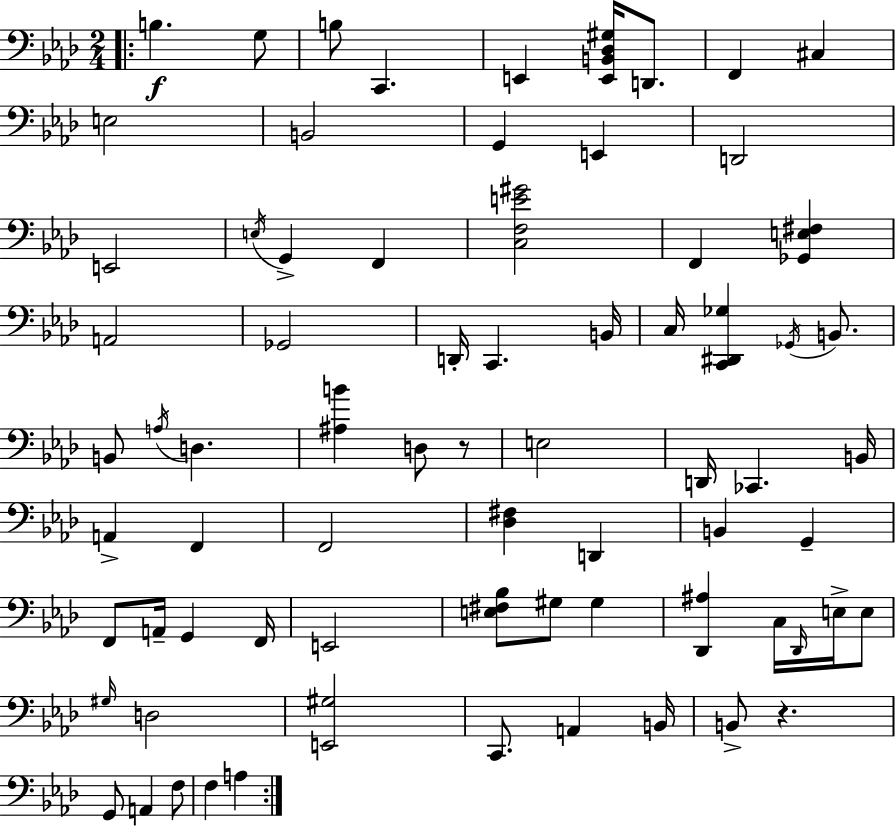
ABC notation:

X:1
T:
M:2/4
L:1/8
K:Fm clef=bass
|: !f!=B,3 G, | =B, C,,3 | =E,,2 [=E,,=B,,D,^G,]/2 =D,,3/2 | F,,2 ^C,2 |
=E,4 | =B,,4 | G,,2 =E,,2 | =D,,4 |
=E,,4 | {/=E,/2} !accent!G,,2 F,,2 | [C,F,=E^G]4 | F,,2 [_G,,=E,^F,]2 |
=A,,4 | _G,,4 | .=D,,/2 C,,3 =B,,/2 | C,/2 [C,,^D,,_G,]2 {/_G,,/2} =B,,3/2 |
=B,, {/=A,/2} =D,3 | [^A,=B]2 =D, z | =E,4 | =D,,/2 _C,,3 =B,,/2 |
!accent!=A,,2 F,,2 | F,,4 | [D,^F,]2 =D,,2 | =B,,2 !tenuto!G,,2 |
F,, !tenuto!=A,,/2 G,,2 F,,/2 | =E,,4 | [=E,^F,B,] ^G, ^G,2 | [D,,^A,]2 C,/2 {D,,/2} !accent!=E,/2 =E, |
{^G,/2} =D,4 | [=E,,^G,]4 | C,,3/2 =A,,2 =B,,/2 | !accent!=B,, z3 |
G,, =A,,2 F, | F,2 =A,2 :|